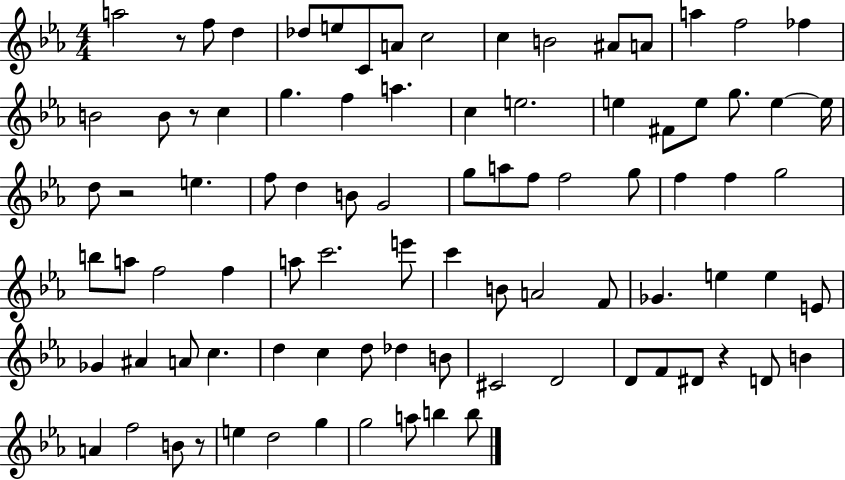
A5/h R/e F5/e D5/q Db5/e E5/e C4/e A4/e C5/h C5/q B4/h A#4/e A4/e A5/q F5/h Fb5/q B4/h B4/e R/e C5/q G5/q. F5/q A5/q. C5/q E5/h. E5/q F#4/e E5/e G5/e. E5/q E5/s D5/e R/h E5/q. F5/e D5/q B4/e G4/h G5/e A5/e F5/e F5/h G5/e F5/q F5/q G5/h B5/e A5/e F5/h F5/q A5/e C6/h. E6/e C6/q B4/e A4/h F4/e Gb4/q. E5/q E5/q E4/e Gb4/q A#4/q A4/e C5/q. D5/q C5/q D5/e Db5/q B4/e C#4/h D4/h D4/e F4/e D#4/e R/q D4/e B4/q A4/q F5/h B4/e R/e E5/q D5/h G5/q G5/h A5/e B5/q B5/e